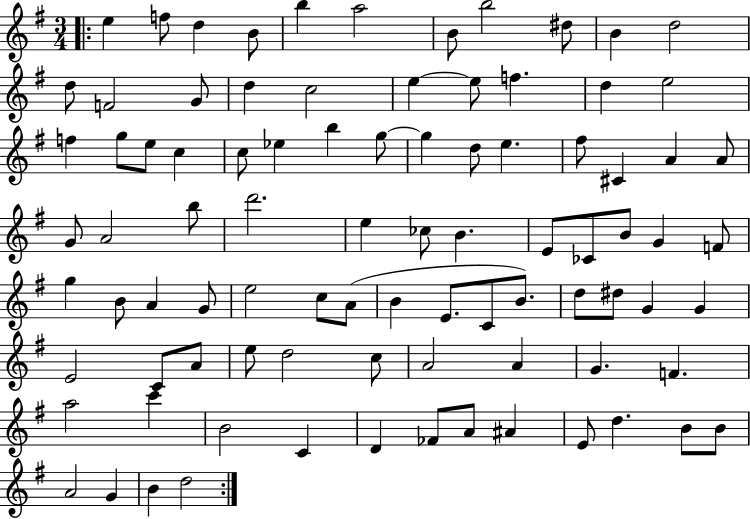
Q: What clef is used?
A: treble